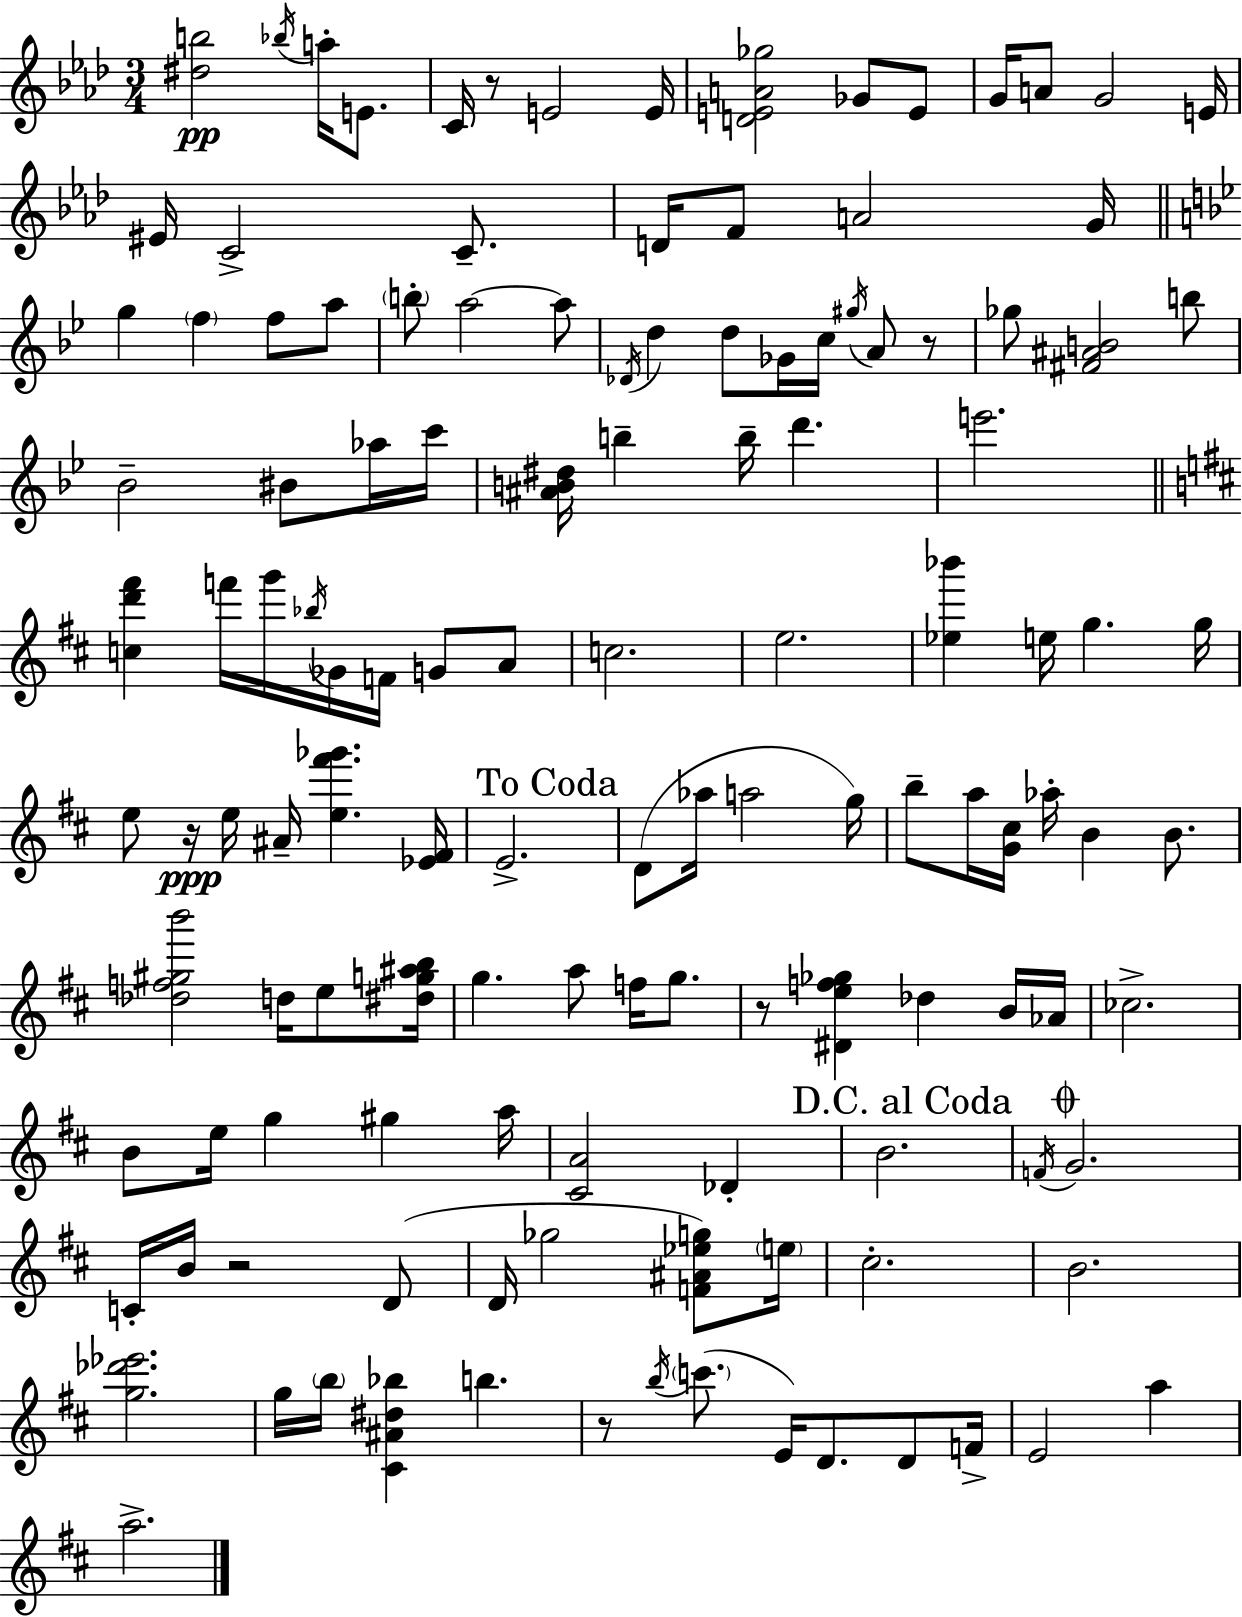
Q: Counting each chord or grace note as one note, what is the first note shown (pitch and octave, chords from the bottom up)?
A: [D#5,B5]